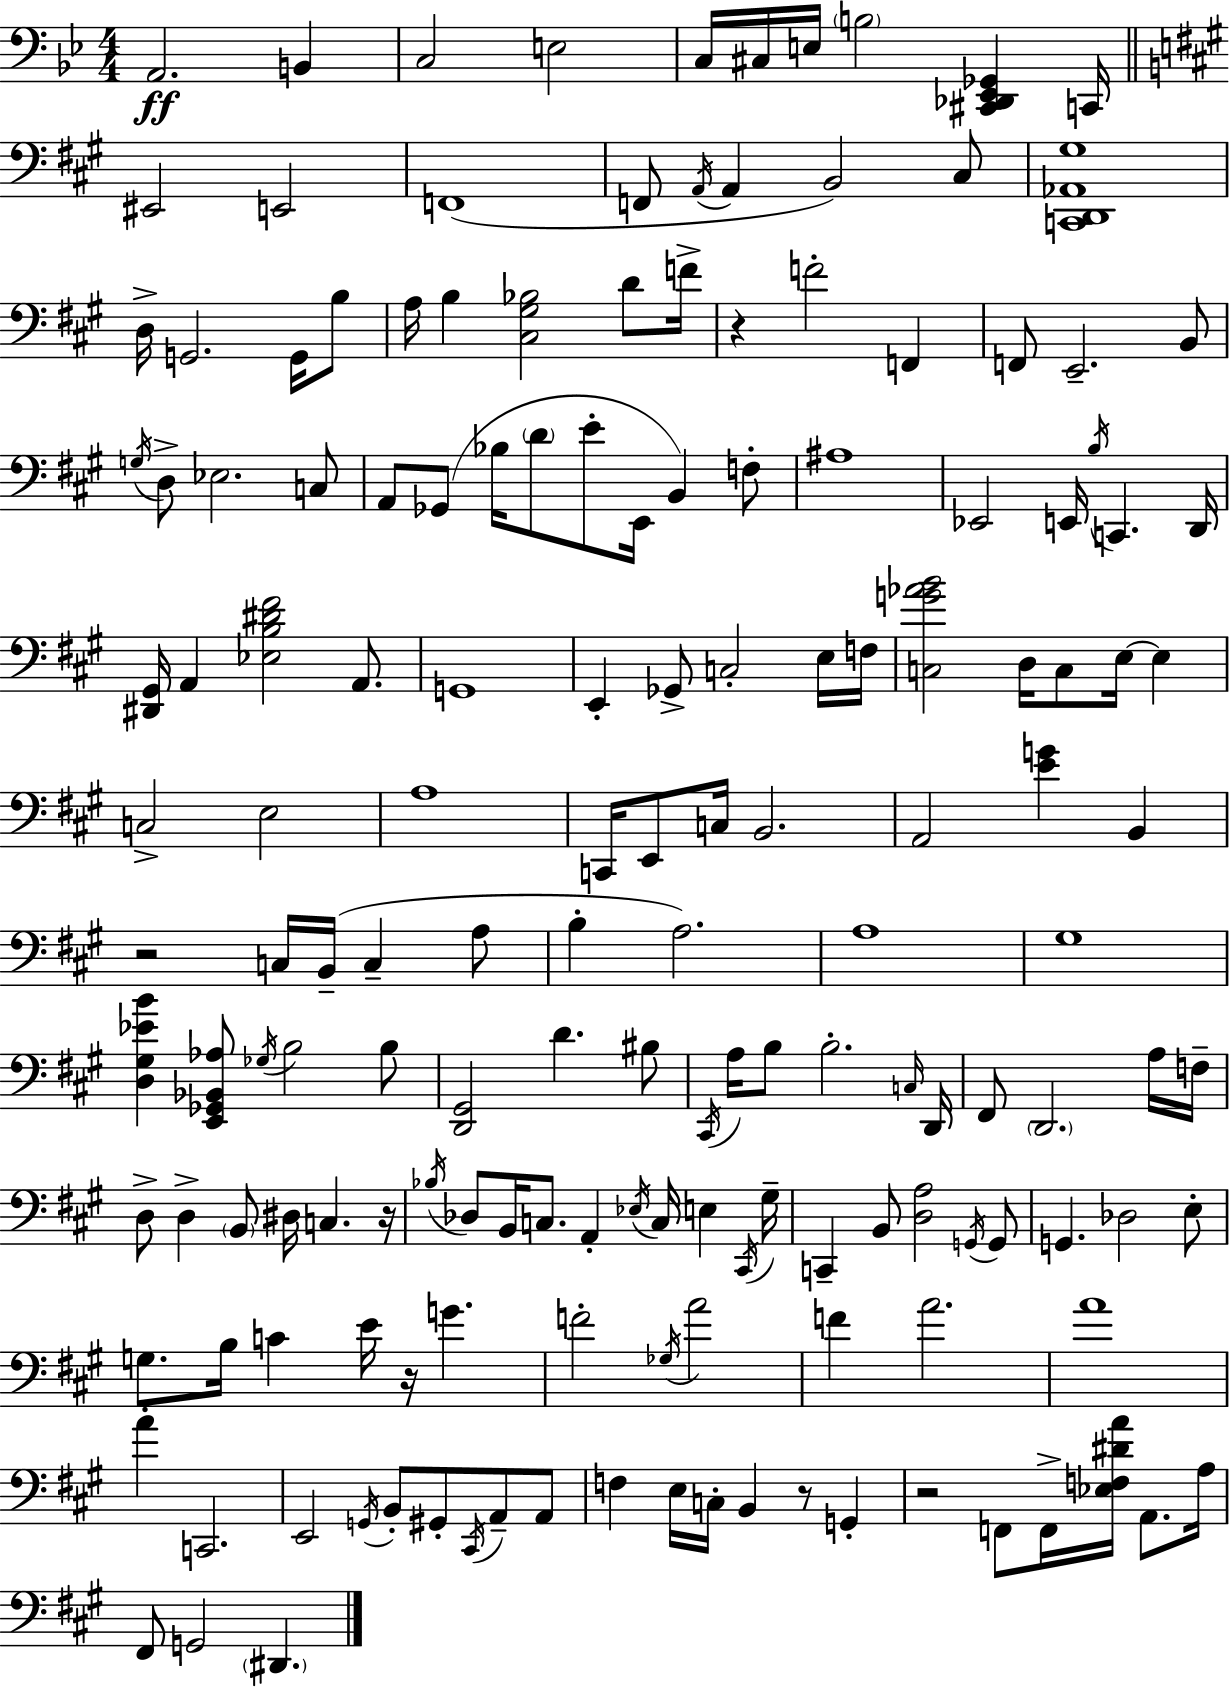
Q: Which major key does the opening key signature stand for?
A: Bb major